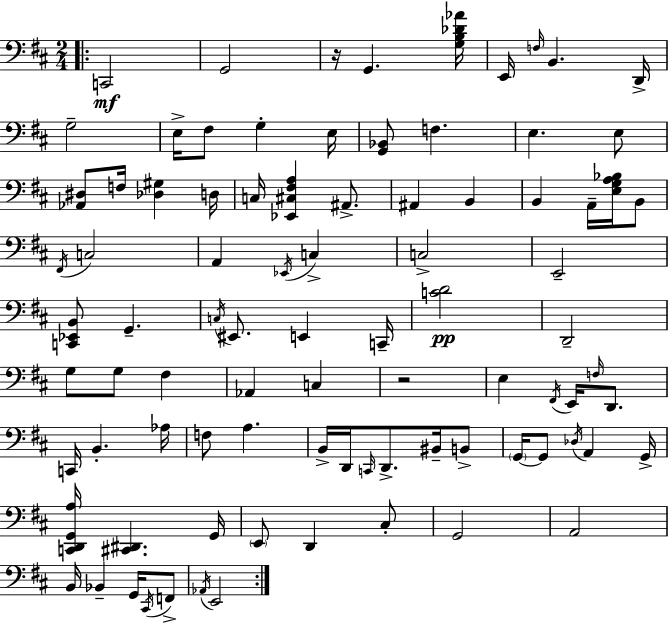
{
  \clef bass
  \numericTimeSignature
  \time 2/4
  \key d \major
  \repeat volta 2 { \bar ".|:" c,2\mf | g,2 | r16 g,4. <g b des' aes'>16 | e,16 \grace { f16 } b,4. d,16-> | \break g2-- | e16-> fis8 g4-. e16 | <g, bes,>8 f4. | e4. e8 | \break <aes, dis>8 f16 <des gis>4 d16 | c16 <ees, cis fis a>4 ais,8.-> | ais,4 b,4 | b,4 a,16-- <e g a bes>16 b,8 | \break \acciaccatura { fis,16 } c2 | a,4 \acciaccatura { ees,16 } c4-> | c2-> | e,2-- | \break <c, ees, b,>8 g,4.-- | \acciaccatura { c16 } eis,8. e,4 c,16-- | <c' d'>2\pp | d,2-- | \break g8 g8 fis4 | aes,4 c4 | r2 | e4 \acciaccatura { fis,16 } e,16 \grace { f16 } d,8. | \break c,16 b,4.-. aes16 | f8 a4. | b,16-> d,16 \grace { c,16 } d,8.-> bis,16-- b,8-> | \parenthesize g,16~ g,8 \acciaccatura { des16 } a,4 g,16-> | \break <c, d, g, a>16 <cis, dis,>4. g,16 | \parenthesize e,8 d,4 cis8-. | g,2 | a,2 | \break b,16 bes,4-- g,16 \acciaccatura { cis,16 } f,8-> | \acciaccatura { aes,16 } e,2 | }
}